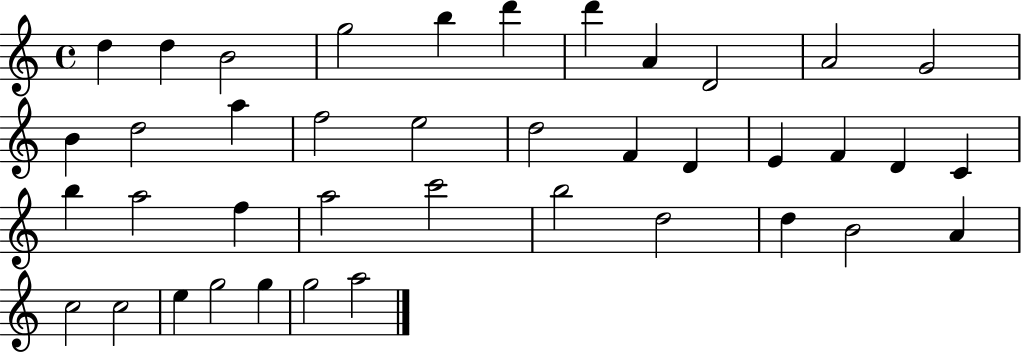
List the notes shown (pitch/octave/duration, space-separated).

D5/q D5/q B4/h G5/h B5/q D6/q D6/q A4/q D4/h A4/h G4/h B4/q D5/h A5/q F5/h E5/h D5/h F4/q D4/q E4/q F4/q D4/q C4/q B5/q A5/h F5/q A5/h C6/h B5/h D5/h D5/q B4/h A4/q C5/h C5/h E5/q G5/h G5/q G5/h A5/h